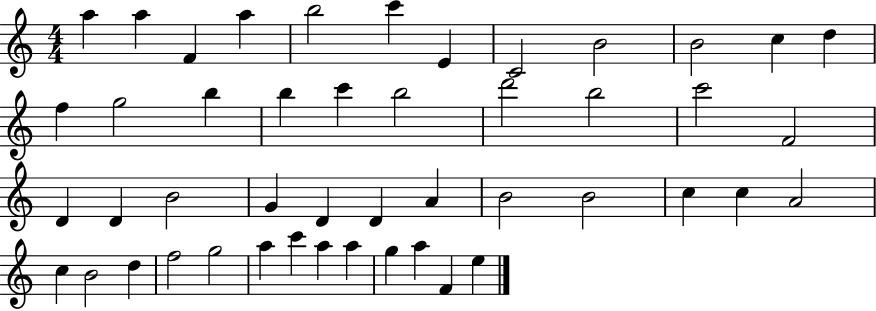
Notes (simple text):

A5/q A5/q F4/q A5/q B5/h C6/q E4/q C4/h B4/h B4/h C5/q D5/q F5/q G5/h B5/q B5/q C6/q B5/h D6/h B5/h C6/h F4/h D4/q D4/q B4/h G4/q D4/q D4/q A4/q B4/h B4/h C5/q C5/q A4/h C5/q B4/h D5/q F5/h G5/h A5/q C6/q A5/q A5/q G5/q A5/q F4/q E5/q